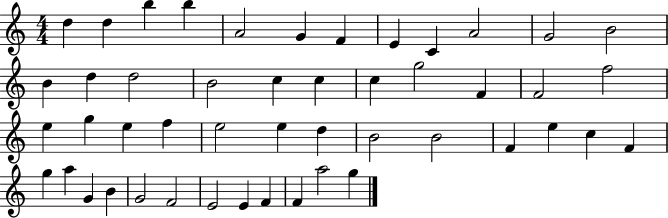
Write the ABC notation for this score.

X:1
T:
M:4/4
L:1/8
K:C
d2 d2 b2 b2 | A4 G2 F2 | E2 C2 A4 | G4 B4 |
B2 d2 d4 | B4 c2 c2 | c2 g4 F2 | F4 f4 |
e2 g2 e2 f2 | e4 e2 d2 | B4 B4 | F2 e2 c2 F2 |
g2 a2 G2 B2 | G4 F4 | E4 E2 F2 | F2 a4 g2 |]